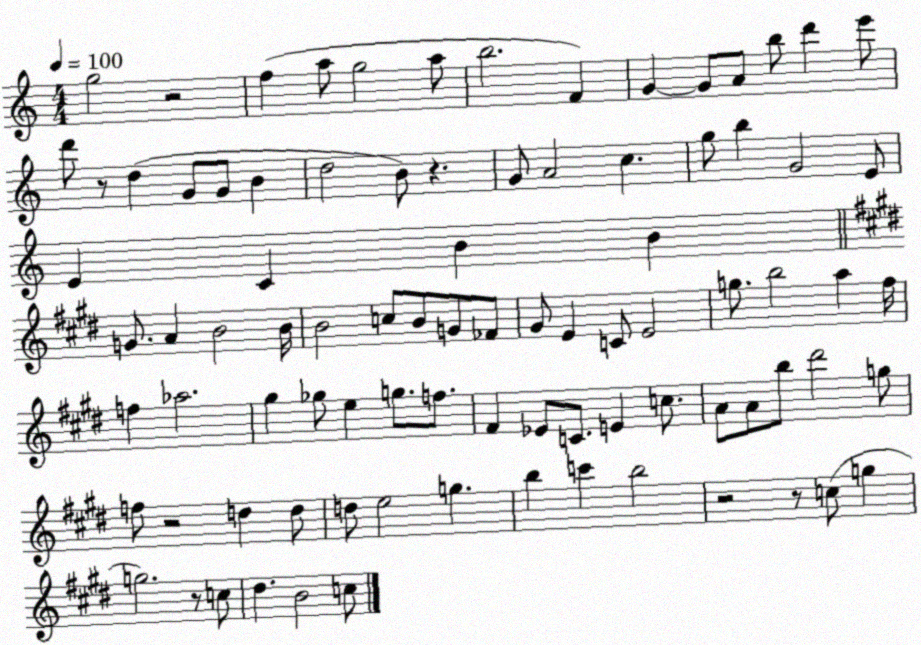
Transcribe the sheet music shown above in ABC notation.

X:1
T:
M:4/4
L:1/8
Q:1/4=100
K:C
g4 z4 | (f2 a g4 a | b6 F2) | G2- G A b d'2 e' |
d' z (d2 G G B2 | d4 B) z3 | G A4 c3 | g b2 G4 E |
E2 C2 B2 B2 ||
K:E
=G3/2 A2 B4 B/2 | B4 =c B =G _F | G E2 =C E4 | =g3/2 b4 a2 f/2 |
=f2 _a6 | g2 _g e2 =g3/2 =f3/2 | F2 _E =C3/2 =E2 =c3/2 | A A b d'4 =g |
=f z4 =d2 =d | =d e4 =g3 | b2 =c'2 b4 | z4 z (=c =g2 |
=g6) z =c | d3 B4 =c |]